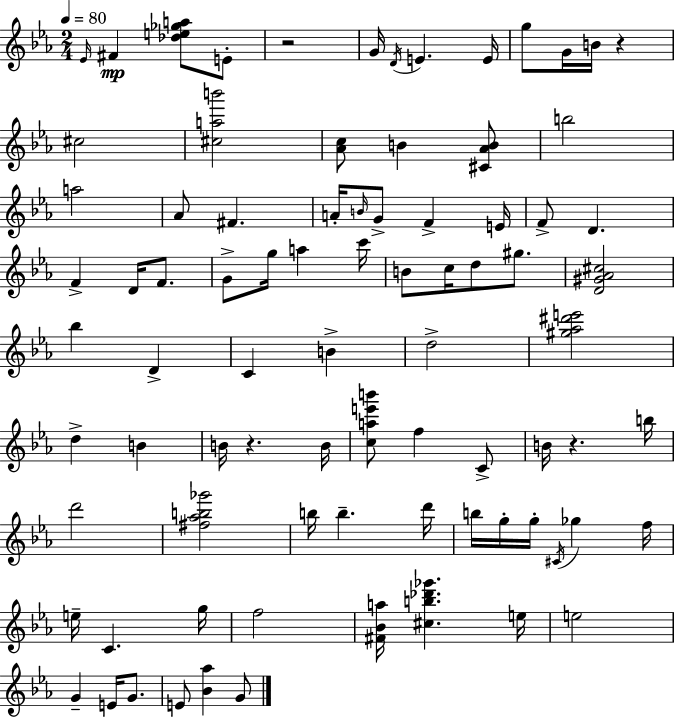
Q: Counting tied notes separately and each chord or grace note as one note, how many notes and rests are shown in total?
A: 83